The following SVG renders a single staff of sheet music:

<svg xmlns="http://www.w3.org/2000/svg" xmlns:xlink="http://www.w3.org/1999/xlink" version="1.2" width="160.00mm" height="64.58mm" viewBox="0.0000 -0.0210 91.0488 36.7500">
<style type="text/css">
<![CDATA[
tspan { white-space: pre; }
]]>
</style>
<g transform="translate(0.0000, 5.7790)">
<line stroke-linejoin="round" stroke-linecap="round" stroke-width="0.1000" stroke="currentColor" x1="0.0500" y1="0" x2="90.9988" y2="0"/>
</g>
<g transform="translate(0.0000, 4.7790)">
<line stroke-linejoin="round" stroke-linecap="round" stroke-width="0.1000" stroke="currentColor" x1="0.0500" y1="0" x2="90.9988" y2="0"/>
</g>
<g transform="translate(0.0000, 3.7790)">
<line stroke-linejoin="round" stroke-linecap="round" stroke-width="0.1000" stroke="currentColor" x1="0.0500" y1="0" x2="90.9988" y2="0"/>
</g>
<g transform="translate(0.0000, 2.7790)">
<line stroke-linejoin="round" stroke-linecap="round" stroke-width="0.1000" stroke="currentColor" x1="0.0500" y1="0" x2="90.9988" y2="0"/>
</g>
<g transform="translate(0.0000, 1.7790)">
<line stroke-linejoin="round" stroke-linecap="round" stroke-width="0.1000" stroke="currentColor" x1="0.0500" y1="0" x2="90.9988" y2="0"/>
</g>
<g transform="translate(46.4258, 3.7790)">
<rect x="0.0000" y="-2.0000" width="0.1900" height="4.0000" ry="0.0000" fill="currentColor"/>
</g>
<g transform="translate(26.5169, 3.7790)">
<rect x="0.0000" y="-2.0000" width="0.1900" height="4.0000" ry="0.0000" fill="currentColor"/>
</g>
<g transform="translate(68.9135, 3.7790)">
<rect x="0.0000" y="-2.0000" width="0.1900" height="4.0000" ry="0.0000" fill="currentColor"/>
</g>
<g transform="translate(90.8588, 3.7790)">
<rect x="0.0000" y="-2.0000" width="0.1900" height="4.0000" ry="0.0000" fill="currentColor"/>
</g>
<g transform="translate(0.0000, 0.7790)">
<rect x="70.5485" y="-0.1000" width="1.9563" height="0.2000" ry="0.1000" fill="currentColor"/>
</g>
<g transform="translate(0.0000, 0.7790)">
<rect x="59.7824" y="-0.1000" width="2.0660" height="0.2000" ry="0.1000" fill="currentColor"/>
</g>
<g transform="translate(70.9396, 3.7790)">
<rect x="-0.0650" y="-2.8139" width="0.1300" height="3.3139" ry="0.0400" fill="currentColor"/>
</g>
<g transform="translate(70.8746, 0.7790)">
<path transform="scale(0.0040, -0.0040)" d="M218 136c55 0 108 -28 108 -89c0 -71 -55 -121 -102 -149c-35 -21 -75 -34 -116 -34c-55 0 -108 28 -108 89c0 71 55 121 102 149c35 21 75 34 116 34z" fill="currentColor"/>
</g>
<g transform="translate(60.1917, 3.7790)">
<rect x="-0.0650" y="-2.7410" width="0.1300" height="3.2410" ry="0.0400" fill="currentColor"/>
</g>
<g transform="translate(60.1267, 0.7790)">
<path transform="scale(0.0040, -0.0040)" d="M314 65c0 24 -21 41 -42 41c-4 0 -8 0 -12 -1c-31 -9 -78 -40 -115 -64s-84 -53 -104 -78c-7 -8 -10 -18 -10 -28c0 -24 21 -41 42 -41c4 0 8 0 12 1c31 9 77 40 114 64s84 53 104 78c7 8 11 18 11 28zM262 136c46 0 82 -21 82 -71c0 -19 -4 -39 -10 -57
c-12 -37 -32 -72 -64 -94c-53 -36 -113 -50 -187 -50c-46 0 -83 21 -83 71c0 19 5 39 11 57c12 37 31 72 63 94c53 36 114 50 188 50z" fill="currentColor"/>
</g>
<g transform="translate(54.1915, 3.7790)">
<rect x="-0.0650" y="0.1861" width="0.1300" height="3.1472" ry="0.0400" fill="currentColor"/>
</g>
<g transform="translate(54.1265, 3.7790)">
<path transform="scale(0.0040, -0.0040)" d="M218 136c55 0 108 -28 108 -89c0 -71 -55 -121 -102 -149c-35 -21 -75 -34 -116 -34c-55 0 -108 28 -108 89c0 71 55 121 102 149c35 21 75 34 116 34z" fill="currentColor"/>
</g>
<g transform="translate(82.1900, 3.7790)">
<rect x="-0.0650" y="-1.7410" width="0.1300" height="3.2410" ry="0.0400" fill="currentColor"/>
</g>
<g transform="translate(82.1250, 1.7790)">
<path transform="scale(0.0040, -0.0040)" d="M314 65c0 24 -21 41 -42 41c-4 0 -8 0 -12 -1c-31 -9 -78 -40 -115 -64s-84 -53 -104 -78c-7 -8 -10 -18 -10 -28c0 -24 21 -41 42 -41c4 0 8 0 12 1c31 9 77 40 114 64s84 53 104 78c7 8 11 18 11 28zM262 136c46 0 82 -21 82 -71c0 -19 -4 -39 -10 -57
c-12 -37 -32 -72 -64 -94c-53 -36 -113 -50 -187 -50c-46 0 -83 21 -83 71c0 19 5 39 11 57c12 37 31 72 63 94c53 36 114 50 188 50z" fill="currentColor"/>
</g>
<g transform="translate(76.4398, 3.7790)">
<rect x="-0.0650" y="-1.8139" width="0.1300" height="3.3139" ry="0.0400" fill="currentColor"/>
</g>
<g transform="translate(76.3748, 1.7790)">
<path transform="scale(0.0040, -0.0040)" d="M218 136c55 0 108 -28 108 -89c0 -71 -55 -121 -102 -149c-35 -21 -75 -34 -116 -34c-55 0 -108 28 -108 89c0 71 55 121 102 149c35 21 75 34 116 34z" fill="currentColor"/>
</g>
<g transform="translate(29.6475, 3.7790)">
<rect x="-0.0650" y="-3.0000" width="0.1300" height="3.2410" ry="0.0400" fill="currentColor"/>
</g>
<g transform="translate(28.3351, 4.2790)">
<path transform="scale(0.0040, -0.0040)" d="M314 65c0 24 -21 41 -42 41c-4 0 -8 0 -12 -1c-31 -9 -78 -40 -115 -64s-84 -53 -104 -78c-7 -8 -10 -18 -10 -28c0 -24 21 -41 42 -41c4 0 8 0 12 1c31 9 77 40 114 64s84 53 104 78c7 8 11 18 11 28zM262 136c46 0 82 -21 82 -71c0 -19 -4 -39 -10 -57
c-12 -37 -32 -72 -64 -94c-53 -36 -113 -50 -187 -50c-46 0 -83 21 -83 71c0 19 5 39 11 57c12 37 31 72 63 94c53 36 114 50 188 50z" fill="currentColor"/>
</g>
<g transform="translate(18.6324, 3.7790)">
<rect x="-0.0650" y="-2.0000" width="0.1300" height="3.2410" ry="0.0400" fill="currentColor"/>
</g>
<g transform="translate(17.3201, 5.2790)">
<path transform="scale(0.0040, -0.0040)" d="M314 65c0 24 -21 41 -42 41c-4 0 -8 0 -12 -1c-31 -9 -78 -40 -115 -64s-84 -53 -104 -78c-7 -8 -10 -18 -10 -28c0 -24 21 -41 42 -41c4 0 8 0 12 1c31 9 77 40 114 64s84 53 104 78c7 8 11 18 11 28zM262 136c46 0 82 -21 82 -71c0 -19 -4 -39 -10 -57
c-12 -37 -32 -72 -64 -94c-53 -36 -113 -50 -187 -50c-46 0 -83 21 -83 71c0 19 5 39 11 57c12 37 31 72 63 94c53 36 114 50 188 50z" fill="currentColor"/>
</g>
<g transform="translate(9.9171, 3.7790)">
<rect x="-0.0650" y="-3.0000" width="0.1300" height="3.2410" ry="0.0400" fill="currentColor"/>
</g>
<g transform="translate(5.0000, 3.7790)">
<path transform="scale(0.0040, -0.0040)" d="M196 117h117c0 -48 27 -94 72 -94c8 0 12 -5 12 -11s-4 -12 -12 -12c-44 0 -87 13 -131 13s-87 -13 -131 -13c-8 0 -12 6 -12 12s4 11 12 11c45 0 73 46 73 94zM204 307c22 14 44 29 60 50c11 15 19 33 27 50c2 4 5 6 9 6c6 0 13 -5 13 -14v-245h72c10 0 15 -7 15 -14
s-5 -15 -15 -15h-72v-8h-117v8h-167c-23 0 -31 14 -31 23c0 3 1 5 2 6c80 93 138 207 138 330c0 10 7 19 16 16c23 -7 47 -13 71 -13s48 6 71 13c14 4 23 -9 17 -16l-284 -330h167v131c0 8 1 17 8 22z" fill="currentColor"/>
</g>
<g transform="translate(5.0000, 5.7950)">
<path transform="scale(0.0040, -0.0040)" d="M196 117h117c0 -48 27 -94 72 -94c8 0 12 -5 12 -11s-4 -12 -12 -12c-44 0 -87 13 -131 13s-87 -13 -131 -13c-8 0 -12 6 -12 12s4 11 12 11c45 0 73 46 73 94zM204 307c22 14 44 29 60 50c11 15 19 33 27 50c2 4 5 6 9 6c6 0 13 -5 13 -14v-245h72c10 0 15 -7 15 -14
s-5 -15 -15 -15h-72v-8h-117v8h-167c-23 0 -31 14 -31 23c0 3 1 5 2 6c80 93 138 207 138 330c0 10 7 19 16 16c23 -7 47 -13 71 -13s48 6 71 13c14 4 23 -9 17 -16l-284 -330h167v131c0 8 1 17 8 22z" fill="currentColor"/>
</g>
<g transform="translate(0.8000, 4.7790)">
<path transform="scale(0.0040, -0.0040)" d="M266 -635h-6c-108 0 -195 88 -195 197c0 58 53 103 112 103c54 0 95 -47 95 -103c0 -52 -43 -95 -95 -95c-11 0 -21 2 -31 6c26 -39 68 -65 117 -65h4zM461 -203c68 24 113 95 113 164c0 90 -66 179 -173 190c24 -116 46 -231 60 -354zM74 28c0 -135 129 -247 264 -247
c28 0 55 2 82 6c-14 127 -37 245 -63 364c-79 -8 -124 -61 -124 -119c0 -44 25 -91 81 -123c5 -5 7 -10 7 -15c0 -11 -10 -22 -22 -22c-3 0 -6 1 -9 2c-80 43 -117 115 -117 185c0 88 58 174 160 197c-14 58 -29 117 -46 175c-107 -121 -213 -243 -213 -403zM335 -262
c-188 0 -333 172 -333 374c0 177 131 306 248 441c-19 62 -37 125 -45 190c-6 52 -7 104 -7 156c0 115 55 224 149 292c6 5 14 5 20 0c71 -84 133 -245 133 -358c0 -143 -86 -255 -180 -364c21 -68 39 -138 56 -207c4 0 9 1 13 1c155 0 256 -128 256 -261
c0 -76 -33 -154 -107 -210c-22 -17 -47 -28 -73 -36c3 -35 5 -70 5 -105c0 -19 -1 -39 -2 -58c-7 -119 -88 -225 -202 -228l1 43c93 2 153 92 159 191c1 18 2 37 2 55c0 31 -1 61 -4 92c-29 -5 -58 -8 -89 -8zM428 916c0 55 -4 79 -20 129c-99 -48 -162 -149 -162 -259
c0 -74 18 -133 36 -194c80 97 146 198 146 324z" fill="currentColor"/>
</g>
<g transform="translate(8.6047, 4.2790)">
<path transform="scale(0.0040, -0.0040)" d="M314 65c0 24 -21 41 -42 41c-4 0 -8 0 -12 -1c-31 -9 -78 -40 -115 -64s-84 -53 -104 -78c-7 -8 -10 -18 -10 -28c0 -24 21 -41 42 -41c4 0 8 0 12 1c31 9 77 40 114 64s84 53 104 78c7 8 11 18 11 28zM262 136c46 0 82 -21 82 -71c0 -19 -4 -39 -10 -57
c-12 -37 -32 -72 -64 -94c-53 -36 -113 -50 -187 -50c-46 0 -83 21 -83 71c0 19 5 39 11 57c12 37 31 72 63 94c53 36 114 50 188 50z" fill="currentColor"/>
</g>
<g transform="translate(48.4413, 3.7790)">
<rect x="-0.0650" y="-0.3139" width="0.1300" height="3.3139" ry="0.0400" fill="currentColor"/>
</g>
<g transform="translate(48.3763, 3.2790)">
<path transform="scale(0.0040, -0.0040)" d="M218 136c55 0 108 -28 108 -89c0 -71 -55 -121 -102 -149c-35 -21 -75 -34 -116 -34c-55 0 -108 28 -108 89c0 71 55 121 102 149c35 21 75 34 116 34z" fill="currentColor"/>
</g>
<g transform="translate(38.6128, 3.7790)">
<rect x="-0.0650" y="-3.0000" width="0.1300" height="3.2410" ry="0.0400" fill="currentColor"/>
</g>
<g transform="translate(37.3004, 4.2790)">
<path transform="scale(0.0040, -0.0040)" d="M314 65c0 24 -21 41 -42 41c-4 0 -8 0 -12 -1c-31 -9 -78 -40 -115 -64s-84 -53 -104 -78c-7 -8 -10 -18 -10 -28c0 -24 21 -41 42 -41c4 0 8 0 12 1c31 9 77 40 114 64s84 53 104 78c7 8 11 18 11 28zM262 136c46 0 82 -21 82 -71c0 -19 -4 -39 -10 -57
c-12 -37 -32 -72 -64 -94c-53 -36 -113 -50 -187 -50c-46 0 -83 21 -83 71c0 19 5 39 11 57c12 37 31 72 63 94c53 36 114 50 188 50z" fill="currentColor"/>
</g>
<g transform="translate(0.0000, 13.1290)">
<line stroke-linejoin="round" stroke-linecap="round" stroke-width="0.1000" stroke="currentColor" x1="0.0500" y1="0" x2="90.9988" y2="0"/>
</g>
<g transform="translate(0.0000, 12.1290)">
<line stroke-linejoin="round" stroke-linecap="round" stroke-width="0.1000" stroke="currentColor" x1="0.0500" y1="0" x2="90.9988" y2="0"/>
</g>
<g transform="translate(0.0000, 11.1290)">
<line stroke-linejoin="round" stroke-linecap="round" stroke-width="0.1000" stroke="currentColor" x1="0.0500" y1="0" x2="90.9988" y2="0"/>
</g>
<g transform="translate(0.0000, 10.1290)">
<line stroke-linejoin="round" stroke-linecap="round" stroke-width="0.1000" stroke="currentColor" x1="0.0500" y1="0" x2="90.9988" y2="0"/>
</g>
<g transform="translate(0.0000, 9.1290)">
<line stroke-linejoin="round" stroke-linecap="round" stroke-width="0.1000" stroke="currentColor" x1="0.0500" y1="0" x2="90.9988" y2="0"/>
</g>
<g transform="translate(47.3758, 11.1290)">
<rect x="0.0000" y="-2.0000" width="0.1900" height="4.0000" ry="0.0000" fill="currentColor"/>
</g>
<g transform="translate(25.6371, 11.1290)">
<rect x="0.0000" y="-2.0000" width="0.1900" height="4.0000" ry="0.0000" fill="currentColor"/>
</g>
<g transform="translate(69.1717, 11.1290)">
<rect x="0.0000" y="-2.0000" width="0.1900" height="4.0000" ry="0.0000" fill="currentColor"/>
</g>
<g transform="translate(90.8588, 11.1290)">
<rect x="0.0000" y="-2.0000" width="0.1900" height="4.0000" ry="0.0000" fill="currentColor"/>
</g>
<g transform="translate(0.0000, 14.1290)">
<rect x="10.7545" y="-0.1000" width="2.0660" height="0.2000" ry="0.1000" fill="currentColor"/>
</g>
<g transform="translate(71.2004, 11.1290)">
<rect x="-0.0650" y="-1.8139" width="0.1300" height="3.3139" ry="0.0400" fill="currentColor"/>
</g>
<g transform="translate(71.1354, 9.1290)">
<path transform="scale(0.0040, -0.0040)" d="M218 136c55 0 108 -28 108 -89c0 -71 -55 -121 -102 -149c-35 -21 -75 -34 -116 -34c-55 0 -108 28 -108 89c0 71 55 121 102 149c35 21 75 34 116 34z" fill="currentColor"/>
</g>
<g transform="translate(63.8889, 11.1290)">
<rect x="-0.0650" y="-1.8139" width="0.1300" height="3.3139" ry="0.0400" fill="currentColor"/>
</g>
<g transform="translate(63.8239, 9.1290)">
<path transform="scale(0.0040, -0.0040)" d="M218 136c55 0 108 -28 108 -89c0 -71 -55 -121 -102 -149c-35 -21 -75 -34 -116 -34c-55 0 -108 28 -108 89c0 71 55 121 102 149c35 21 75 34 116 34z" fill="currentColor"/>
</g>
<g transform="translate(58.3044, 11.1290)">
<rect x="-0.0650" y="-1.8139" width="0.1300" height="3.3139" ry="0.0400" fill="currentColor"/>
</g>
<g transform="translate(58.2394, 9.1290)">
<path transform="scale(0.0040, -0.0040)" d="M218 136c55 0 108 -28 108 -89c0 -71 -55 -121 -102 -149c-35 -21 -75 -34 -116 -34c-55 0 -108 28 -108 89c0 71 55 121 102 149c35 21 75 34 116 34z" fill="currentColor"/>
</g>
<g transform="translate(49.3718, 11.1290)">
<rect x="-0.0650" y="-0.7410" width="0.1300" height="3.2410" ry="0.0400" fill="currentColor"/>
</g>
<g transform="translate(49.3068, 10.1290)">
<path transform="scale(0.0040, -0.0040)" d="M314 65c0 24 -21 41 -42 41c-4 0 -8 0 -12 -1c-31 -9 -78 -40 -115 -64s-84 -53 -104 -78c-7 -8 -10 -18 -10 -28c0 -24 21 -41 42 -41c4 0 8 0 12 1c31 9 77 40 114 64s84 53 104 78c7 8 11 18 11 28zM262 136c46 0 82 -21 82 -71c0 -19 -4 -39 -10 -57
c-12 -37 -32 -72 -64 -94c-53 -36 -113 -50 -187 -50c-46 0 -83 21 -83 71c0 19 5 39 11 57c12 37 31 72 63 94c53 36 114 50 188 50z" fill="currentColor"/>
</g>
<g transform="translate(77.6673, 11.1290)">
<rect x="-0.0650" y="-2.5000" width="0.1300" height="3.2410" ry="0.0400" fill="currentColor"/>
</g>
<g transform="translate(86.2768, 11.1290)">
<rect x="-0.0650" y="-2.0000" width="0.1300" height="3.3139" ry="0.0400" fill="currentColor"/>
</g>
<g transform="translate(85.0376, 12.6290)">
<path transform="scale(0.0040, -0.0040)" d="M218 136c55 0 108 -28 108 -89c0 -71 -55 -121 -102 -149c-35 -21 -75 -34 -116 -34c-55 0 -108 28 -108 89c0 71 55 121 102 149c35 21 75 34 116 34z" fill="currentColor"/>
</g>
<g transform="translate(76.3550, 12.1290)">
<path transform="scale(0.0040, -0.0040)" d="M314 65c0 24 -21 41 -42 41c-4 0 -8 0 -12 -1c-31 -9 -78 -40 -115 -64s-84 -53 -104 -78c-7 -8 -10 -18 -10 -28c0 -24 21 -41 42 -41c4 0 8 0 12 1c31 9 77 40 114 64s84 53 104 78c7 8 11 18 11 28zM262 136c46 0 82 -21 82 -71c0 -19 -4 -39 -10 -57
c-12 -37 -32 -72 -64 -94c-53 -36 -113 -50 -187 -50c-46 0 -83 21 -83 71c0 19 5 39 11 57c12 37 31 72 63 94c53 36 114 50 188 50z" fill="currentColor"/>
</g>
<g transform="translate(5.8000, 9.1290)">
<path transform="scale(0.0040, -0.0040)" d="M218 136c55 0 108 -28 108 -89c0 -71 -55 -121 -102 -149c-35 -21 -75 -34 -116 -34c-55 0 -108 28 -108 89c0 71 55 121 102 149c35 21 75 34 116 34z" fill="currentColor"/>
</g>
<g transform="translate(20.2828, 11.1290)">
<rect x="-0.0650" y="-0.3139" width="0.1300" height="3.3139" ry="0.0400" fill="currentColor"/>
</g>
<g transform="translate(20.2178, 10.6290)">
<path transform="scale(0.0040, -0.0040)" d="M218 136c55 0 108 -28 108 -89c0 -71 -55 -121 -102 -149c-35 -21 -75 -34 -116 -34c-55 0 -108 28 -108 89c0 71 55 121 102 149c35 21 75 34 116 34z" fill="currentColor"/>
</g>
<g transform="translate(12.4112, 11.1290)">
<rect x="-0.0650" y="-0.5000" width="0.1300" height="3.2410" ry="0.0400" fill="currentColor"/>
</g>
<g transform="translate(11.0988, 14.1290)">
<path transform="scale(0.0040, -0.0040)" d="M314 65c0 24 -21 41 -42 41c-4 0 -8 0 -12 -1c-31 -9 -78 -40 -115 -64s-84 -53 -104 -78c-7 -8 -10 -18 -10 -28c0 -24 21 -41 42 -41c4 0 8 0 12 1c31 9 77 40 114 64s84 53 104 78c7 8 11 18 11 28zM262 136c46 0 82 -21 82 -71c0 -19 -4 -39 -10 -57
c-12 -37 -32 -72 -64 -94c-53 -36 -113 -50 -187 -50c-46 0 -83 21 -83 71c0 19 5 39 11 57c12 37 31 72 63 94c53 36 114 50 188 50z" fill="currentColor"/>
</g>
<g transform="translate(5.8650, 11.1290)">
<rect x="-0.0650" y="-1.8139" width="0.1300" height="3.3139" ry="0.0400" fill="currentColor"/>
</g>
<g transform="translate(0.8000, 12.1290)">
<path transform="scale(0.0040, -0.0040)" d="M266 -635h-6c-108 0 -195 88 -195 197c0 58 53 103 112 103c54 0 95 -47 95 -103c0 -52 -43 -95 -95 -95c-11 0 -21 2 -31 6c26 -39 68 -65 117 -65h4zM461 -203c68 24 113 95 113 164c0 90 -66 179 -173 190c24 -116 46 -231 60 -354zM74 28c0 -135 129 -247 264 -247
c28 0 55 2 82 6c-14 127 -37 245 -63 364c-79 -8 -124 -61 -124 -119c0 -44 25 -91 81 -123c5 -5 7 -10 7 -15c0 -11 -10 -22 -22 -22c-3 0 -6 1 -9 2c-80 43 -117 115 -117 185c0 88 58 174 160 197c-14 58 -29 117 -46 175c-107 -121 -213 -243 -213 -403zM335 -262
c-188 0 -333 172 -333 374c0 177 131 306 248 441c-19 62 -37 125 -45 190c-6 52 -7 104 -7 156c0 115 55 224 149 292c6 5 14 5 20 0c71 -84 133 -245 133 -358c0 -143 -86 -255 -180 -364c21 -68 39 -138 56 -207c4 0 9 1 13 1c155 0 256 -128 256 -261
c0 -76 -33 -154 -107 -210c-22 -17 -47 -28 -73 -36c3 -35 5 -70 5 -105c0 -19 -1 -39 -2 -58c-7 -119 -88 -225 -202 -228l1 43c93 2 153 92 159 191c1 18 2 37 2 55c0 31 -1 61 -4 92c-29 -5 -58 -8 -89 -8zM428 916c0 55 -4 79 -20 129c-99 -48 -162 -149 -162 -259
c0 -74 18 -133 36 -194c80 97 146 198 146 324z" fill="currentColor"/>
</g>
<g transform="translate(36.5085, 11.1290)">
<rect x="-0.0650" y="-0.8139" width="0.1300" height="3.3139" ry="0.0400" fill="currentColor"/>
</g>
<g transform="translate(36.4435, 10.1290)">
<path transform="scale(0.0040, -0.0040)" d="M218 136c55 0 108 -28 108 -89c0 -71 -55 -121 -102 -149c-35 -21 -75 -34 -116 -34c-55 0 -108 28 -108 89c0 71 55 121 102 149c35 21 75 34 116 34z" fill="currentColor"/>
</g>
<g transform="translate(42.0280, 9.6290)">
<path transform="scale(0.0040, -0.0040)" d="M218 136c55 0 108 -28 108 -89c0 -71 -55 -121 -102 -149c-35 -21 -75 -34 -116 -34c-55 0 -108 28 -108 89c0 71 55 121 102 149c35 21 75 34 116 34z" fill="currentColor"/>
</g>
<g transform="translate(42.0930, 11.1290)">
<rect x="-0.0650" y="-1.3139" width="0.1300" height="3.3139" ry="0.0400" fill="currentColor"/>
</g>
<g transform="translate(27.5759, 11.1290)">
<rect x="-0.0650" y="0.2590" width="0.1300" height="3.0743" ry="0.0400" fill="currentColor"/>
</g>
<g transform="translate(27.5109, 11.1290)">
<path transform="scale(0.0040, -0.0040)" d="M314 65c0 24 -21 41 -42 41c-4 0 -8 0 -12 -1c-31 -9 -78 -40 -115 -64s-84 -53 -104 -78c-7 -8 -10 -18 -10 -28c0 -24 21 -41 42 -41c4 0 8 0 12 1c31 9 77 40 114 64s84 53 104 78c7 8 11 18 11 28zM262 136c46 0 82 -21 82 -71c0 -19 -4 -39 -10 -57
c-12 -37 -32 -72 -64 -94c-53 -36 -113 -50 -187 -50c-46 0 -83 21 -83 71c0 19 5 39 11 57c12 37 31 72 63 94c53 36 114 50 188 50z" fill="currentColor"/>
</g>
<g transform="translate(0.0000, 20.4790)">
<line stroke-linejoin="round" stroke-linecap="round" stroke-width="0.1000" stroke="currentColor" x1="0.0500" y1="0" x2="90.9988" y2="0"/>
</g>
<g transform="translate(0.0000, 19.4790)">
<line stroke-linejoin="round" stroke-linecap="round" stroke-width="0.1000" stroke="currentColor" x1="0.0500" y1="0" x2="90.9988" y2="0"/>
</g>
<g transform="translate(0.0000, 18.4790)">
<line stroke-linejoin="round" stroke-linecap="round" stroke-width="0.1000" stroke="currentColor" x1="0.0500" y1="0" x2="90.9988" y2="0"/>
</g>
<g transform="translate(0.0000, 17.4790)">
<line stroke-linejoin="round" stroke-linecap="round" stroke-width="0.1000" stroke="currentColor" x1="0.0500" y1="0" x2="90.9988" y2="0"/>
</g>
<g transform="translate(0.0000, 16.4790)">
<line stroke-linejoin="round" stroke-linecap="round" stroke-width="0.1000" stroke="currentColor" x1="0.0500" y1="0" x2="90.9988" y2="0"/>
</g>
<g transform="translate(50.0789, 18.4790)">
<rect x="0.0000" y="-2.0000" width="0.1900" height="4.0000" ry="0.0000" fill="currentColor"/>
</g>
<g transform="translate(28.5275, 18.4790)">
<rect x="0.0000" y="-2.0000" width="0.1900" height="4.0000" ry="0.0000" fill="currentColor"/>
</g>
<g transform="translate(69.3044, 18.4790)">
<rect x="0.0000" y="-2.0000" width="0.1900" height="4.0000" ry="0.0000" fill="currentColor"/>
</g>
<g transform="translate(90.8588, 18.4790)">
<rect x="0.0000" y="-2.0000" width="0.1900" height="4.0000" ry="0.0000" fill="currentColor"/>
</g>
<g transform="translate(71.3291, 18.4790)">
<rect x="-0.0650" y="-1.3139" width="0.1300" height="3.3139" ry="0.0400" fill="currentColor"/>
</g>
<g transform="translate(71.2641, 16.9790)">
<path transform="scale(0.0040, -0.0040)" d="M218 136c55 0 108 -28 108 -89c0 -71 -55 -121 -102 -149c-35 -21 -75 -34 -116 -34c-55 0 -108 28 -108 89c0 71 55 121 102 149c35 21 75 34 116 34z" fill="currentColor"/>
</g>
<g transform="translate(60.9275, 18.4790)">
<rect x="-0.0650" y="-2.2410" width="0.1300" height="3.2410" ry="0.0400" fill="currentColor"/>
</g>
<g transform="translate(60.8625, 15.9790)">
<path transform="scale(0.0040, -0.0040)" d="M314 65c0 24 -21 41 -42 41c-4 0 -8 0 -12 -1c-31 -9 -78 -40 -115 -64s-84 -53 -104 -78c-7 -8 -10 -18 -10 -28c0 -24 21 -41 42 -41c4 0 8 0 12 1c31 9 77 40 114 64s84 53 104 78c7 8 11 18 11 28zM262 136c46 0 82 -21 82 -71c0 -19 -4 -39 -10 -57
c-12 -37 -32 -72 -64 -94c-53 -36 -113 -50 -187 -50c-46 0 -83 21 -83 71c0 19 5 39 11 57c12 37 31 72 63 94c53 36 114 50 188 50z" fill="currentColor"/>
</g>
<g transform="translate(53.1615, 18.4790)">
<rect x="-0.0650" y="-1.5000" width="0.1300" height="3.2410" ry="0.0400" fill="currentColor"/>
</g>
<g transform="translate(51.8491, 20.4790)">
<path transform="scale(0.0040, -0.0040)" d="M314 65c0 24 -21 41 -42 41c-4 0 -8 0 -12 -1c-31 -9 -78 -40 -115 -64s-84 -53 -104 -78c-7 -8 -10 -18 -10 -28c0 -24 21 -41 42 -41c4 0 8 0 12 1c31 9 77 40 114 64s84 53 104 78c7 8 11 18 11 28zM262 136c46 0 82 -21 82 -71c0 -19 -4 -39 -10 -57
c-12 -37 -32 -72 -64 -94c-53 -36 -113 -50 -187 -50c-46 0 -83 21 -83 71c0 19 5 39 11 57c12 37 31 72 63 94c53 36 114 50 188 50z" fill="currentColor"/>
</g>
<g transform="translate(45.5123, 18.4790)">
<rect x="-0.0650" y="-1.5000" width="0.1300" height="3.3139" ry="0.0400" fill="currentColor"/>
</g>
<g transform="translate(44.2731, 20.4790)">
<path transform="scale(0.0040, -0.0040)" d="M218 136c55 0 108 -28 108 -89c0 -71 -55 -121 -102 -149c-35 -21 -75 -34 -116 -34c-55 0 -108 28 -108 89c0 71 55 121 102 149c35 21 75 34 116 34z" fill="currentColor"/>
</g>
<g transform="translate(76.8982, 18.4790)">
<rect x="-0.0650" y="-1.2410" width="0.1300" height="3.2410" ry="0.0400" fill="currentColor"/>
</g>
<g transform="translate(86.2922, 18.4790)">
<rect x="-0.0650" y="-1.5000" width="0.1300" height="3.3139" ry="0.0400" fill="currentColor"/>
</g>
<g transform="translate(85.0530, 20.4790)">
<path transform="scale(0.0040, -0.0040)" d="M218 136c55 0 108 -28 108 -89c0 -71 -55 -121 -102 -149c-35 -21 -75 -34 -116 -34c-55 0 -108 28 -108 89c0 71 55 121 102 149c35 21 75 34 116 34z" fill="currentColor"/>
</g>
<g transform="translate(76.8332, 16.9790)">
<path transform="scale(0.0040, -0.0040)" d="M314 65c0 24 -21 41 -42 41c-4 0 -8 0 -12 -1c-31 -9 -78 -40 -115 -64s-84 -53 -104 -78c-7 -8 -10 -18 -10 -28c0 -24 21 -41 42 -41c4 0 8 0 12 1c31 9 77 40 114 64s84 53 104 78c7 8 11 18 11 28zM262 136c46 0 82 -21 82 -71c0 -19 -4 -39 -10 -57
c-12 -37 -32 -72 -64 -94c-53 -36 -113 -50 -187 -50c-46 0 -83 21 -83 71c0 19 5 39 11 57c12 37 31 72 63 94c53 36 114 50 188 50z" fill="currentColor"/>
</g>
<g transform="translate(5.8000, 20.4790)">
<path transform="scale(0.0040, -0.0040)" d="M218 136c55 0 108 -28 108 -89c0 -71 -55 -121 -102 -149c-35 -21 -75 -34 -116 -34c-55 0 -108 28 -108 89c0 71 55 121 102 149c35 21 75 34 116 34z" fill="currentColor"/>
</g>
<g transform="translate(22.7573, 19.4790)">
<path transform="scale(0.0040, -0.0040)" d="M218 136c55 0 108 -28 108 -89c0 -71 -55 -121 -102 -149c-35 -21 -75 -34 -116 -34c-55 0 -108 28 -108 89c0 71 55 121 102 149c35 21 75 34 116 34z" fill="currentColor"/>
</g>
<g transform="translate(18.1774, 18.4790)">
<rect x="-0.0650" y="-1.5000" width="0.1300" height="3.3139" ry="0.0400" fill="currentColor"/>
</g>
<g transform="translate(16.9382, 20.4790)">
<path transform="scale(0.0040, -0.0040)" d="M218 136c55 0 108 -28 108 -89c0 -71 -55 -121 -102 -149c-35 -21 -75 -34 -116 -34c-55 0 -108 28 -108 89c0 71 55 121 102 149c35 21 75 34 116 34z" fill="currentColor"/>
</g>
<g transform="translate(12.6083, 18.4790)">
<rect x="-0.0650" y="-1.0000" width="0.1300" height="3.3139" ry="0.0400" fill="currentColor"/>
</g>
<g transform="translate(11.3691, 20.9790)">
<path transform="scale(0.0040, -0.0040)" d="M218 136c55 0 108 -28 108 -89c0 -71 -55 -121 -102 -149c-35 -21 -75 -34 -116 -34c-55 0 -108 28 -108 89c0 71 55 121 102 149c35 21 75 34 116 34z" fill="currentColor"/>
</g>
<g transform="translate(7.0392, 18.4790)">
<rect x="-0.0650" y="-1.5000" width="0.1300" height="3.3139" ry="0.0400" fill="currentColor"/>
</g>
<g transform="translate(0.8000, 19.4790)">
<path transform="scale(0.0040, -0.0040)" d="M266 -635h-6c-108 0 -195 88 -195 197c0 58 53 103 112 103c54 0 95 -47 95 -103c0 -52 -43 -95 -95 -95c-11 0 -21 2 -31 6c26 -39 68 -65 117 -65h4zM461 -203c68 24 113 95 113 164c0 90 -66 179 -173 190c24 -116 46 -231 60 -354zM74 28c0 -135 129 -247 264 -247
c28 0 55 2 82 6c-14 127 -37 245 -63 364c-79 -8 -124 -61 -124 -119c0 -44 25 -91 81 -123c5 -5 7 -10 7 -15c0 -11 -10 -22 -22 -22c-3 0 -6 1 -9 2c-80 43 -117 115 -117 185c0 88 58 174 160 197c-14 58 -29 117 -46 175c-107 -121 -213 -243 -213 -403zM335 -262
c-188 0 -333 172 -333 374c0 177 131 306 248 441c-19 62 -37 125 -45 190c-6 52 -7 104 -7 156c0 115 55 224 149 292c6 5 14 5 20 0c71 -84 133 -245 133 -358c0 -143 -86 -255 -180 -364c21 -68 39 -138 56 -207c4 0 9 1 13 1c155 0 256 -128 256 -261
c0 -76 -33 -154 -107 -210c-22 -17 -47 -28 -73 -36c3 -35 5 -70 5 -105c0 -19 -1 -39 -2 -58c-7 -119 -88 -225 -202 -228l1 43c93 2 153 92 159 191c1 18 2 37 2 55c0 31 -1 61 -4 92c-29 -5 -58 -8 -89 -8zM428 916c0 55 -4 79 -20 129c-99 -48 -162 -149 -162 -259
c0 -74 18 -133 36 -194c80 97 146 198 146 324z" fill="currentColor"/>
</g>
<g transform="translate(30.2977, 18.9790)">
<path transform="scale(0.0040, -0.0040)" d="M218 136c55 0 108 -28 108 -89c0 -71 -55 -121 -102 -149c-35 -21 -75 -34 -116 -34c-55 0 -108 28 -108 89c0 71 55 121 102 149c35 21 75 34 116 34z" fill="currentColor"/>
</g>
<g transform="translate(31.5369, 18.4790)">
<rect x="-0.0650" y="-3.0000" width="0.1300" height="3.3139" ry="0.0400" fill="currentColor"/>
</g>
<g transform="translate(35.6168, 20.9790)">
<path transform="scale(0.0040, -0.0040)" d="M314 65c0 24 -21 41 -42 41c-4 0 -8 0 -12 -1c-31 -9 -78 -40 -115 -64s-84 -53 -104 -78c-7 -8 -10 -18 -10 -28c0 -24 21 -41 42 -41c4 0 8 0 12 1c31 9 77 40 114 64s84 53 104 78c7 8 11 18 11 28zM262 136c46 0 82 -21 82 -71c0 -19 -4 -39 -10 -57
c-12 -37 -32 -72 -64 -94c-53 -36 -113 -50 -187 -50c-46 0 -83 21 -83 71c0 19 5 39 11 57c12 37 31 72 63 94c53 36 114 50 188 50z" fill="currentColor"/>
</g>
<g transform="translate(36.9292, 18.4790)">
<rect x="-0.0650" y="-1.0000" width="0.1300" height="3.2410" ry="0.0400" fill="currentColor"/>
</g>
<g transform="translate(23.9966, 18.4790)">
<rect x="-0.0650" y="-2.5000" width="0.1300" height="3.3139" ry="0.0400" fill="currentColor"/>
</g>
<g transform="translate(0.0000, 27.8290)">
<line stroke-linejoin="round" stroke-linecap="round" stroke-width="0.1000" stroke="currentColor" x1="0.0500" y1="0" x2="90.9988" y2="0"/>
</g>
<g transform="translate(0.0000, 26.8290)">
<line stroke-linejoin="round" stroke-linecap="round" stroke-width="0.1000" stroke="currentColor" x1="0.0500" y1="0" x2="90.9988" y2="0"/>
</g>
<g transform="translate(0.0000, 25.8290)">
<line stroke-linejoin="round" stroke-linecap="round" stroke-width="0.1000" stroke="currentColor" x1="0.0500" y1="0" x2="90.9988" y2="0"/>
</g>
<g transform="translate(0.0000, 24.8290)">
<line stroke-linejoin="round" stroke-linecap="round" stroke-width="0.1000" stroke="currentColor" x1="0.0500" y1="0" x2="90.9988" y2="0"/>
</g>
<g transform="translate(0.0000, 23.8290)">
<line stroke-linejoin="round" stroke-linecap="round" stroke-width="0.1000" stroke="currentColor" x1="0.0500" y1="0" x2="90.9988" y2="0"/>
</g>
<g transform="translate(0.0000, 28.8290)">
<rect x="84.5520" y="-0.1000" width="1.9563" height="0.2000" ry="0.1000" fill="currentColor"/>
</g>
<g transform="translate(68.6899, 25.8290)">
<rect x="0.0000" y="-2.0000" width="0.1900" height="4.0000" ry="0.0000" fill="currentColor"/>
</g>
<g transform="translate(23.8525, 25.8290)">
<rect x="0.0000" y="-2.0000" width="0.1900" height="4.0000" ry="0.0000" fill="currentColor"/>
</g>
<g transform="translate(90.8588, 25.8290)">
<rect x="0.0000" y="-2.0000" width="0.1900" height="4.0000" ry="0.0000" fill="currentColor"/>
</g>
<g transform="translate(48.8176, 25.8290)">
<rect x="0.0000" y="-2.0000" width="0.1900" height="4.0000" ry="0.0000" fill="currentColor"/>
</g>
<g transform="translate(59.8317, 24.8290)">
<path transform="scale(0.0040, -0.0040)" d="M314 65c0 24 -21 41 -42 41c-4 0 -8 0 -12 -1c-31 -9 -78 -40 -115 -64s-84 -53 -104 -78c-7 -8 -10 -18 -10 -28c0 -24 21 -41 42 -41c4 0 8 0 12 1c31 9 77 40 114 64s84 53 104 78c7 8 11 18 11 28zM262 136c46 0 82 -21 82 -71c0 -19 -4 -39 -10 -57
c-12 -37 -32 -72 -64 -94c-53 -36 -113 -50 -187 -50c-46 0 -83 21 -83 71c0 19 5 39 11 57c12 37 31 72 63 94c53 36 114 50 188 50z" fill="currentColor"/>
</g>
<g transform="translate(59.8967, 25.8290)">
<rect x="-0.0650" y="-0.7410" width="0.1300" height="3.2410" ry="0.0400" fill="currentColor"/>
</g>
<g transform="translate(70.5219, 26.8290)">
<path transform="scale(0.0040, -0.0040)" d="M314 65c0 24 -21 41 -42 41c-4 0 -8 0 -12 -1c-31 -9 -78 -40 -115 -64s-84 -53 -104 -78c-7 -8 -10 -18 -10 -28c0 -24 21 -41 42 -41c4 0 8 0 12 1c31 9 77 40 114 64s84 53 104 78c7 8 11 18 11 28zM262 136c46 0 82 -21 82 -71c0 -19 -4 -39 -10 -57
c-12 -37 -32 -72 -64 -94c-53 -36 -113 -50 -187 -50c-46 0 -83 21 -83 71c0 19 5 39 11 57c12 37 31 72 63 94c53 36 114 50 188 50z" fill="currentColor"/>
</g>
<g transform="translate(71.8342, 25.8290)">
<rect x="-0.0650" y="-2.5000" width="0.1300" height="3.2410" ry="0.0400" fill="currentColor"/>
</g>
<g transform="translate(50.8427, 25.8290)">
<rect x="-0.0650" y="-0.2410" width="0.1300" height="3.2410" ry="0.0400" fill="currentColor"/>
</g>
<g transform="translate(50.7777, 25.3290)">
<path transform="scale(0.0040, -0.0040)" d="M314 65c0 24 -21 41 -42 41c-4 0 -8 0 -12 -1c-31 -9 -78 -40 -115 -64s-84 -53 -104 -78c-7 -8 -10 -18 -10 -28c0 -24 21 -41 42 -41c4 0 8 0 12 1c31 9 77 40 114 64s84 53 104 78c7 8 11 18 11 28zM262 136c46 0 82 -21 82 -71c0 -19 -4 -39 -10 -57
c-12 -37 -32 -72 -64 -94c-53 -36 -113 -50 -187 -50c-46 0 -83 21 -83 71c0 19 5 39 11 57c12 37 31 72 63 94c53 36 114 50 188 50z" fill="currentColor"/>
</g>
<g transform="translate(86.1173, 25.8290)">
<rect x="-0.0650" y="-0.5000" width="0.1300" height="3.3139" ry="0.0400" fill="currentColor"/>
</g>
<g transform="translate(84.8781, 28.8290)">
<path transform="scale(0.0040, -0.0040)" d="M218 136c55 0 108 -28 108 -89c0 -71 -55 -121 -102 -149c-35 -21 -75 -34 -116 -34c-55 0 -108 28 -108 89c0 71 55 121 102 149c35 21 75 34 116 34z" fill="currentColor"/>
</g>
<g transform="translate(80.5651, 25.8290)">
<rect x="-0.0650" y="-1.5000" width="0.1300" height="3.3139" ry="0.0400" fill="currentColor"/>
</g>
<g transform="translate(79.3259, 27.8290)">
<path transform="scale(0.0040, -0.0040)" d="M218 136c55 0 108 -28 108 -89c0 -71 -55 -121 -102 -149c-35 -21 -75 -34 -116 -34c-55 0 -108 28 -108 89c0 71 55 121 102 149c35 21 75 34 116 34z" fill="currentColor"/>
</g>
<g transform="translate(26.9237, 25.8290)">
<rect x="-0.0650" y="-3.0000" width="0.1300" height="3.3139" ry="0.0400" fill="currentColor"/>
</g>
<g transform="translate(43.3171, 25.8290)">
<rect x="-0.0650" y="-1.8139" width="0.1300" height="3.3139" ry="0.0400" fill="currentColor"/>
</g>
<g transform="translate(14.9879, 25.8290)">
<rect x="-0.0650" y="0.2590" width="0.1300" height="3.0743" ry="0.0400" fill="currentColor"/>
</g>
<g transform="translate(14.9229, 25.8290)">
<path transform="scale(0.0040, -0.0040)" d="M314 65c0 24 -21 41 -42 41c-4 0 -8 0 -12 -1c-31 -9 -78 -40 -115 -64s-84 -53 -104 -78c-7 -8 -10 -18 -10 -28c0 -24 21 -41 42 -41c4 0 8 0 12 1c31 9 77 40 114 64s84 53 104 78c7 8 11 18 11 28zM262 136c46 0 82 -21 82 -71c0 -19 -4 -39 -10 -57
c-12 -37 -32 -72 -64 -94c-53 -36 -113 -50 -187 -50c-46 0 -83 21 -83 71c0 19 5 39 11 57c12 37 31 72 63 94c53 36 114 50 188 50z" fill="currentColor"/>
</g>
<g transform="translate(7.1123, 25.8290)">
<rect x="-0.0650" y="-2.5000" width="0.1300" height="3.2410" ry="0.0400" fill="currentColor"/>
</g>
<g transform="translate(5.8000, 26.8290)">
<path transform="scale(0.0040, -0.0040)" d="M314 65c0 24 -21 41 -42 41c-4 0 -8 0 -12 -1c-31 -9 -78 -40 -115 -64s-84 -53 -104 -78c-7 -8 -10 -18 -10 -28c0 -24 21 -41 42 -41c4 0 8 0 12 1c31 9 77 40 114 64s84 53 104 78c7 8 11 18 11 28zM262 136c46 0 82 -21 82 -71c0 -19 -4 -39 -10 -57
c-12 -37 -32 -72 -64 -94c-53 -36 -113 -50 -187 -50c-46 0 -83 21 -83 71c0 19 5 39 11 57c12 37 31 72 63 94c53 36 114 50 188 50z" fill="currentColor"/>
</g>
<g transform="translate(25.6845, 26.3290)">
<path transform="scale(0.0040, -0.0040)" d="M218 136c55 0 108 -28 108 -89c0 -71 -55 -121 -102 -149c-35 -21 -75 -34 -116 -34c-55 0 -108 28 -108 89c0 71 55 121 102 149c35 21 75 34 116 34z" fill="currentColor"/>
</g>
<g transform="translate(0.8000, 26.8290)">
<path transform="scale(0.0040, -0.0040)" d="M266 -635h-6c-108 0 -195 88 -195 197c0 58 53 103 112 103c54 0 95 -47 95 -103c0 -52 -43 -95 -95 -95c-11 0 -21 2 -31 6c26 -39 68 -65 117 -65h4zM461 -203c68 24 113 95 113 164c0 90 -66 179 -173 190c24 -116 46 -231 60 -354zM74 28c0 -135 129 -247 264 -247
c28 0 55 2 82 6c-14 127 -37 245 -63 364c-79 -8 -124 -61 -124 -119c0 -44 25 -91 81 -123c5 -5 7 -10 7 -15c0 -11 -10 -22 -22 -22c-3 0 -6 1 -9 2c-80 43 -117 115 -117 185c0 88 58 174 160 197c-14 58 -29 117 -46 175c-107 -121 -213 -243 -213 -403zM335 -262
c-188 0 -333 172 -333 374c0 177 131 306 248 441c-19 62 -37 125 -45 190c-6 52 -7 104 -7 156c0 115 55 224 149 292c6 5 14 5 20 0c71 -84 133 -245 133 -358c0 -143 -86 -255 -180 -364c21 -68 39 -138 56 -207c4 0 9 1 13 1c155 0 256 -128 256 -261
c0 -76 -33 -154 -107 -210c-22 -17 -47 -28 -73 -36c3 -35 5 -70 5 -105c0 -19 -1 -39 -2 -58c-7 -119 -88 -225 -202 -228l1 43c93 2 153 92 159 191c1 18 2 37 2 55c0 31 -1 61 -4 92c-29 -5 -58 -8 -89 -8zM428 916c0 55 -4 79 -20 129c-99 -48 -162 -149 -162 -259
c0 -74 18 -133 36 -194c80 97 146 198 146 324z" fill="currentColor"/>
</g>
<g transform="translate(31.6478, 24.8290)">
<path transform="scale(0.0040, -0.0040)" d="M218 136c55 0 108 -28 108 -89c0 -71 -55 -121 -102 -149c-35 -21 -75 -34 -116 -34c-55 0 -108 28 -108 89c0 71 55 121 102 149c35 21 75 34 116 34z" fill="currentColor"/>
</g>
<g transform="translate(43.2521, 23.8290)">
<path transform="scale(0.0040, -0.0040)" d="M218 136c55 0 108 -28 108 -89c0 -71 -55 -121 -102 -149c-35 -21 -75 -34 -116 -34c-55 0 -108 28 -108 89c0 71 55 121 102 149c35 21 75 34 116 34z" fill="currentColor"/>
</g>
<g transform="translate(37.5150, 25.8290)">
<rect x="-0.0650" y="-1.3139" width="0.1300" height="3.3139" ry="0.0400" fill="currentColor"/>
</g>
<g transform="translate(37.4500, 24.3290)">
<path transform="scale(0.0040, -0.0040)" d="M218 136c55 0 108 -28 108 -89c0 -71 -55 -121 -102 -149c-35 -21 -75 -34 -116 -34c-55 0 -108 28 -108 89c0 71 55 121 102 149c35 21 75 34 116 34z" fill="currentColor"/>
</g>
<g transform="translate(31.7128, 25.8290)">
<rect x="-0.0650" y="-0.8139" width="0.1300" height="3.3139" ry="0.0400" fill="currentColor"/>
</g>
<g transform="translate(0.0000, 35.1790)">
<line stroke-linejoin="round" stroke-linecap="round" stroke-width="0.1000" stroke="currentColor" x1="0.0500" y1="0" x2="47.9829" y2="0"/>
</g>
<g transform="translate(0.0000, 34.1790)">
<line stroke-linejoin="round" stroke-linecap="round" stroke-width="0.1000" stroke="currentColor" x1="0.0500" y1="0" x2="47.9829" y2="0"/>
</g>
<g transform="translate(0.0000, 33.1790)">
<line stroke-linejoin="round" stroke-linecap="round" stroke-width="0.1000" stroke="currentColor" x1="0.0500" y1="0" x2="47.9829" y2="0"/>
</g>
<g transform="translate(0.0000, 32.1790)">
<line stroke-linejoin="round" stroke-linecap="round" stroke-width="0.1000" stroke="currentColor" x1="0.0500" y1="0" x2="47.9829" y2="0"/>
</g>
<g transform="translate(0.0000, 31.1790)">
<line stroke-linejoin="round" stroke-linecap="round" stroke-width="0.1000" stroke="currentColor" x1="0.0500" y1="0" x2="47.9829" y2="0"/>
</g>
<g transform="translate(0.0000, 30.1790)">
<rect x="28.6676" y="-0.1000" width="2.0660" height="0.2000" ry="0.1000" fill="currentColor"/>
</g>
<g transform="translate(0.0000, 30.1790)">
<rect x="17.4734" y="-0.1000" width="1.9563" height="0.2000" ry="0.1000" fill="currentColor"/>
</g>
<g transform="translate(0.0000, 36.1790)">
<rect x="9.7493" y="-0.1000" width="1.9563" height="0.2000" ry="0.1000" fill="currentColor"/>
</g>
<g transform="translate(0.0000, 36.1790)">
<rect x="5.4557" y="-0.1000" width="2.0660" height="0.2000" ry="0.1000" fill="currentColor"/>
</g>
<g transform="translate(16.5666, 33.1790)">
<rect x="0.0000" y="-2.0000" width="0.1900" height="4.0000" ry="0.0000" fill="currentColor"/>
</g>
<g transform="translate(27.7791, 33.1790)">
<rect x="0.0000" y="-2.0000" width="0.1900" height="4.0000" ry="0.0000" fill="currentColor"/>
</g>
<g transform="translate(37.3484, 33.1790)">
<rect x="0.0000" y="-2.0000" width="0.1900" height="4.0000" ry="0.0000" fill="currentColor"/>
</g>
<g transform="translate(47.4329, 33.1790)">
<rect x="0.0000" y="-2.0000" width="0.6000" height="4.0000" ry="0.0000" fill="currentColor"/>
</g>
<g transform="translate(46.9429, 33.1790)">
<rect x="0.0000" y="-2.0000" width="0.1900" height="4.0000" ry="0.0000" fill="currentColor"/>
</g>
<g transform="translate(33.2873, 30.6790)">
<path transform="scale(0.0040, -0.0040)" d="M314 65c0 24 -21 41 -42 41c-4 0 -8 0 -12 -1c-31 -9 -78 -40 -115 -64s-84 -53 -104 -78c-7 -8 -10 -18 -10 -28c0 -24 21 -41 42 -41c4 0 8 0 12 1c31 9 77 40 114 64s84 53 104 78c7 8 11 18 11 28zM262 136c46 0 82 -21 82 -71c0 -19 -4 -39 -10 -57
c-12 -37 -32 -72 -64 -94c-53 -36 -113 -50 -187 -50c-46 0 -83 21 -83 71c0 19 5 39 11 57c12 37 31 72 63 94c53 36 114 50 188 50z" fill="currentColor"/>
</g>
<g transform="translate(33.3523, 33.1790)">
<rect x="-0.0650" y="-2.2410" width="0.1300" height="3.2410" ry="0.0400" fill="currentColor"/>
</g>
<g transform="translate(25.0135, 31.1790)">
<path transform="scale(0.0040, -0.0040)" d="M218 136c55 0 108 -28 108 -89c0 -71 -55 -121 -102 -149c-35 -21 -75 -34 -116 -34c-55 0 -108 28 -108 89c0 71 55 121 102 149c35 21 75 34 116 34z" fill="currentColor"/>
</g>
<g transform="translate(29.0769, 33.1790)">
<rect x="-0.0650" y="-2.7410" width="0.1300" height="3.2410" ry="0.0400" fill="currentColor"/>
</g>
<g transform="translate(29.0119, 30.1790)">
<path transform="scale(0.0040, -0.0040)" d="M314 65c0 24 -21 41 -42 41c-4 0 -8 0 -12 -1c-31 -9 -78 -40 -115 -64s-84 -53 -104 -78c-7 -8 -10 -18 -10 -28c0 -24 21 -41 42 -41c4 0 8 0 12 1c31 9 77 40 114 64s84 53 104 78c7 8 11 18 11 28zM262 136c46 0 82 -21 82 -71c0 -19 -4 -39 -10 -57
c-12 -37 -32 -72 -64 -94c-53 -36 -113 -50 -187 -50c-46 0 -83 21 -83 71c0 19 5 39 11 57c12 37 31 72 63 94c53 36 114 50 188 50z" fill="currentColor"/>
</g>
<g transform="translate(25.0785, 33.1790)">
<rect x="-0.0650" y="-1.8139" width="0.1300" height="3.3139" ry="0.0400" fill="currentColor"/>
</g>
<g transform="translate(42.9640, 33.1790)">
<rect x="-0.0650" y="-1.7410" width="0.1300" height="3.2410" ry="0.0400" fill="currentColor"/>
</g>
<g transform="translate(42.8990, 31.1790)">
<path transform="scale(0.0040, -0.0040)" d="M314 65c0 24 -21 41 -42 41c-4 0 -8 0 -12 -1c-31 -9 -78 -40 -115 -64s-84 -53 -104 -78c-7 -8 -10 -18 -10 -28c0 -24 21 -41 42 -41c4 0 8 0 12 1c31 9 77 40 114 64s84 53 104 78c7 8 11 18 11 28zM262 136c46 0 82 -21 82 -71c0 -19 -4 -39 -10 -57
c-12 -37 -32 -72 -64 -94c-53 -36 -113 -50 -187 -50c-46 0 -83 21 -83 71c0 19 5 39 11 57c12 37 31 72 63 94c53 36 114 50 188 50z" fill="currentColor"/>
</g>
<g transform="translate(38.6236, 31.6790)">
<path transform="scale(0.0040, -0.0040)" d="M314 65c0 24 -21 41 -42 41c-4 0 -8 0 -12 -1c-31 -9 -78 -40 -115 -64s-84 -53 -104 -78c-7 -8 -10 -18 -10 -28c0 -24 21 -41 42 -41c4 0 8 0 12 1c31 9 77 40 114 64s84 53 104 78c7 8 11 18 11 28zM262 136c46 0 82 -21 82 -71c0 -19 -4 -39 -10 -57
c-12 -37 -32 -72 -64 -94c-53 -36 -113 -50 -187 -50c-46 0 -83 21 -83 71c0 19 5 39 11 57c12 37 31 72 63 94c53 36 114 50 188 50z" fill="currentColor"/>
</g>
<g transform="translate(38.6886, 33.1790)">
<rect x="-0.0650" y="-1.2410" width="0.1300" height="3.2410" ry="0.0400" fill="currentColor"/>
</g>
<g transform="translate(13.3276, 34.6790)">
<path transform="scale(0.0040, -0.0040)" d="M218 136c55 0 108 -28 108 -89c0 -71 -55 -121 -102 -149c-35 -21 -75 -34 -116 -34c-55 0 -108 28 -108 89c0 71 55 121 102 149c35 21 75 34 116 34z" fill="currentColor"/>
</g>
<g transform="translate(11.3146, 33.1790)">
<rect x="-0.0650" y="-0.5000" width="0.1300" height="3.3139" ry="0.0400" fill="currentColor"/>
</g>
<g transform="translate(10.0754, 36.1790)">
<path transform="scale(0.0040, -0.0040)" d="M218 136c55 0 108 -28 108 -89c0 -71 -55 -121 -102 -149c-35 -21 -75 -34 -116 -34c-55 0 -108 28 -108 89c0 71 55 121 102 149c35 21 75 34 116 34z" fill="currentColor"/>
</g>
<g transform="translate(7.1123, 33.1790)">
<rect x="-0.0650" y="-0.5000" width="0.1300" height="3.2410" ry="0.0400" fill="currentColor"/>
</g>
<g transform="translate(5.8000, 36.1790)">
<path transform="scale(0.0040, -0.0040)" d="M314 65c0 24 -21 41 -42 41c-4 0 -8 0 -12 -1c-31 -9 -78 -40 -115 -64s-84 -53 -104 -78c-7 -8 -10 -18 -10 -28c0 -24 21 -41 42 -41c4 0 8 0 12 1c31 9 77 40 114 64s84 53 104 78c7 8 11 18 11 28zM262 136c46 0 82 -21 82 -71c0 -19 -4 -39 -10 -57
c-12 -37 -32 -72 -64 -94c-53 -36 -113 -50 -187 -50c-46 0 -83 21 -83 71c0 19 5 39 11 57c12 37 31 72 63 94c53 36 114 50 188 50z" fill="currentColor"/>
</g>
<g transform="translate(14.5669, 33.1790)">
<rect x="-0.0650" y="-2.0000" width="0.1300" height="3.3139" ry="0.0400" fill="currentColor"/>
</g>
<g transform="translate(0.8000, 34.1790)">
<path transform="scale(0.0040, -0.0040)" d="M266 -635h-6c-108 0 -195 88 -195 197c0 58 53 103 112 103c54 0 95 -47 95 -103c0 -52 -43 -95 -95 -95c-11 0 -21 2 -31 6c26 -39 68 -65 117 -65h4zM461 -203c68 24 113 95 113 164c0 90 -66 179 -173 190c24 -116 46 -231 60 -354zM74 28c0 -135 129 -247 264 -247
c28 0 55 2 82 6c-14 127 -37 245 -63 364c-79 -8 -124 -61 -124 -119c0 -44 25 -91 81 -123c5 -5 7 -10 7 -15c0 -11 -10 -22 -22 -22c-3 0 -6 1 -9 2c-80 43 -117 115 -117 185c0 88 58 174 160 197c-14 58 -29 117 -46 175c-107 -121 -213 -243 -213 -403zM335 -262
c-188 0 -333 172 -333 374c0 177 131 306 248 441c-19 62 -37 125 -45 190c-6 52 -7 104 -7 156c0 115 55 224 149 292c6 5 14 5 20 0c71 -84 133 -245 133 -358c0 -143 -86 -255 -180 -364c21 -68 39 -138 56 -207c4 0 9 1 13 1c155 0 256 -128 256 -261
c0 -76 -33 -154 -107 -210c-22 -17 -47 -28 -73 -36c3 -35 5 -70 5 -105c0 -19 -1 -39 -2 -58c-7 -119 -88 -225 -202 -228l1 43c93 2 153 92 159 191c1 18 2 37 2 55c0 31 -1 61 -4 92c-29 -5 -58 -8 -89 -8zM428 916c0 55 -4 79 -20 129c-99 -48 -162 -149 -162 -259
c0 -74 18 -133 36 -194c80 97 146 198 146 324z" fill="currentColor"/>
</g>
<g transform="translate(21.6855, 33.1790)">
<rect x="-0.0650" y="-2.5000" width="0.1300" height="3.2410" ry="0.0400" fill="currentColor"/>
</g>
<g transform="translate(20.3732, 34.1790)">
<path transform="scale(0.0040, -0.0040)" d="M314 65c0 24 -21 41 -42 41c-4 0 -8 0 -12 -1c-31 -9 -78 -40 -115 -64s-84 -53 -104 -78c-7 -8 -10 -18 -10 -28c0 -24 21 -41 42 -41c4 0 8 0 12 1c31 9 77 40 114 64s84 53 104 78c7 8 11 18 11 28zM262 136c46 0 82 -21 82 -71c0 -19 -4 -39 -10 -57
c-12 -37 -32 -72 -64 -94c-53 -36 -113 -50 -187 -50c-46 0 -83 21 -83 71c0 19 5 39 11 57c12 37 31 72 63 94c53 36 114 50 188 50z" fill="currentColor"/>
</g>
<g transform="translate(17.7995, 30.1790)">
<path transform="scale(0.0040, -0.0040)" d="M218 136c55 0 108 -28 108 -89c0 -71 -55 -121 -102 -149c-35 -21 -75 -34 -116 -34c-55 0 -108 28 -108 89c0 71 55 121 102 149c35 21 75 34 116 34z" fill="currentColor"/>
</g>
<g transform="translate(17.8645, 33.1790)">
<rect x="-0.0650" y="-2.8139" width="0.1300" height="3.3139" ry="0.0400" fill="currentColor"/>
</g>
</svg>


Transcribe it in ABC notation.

X:1
T:
M:4/4
L:1/8
K:C
A4 F4 | A4 A4 | c2 B2 a4 | a2 f2 f4 |
f2 C4 c2 | B4 d2 e2 | d4 f2 f2 | f2 G4 F2 |
E2 D2 E2 G2 | A2 D4 E2 | E4 g4 | e2 e4 E2 |
G4 B4 | A2 d2 e2 f2 | c4 d4 | G4 E2 C2 |
C4 C2 F2 | a2 G4 f2 | a4 g4 | e4 f4 |]